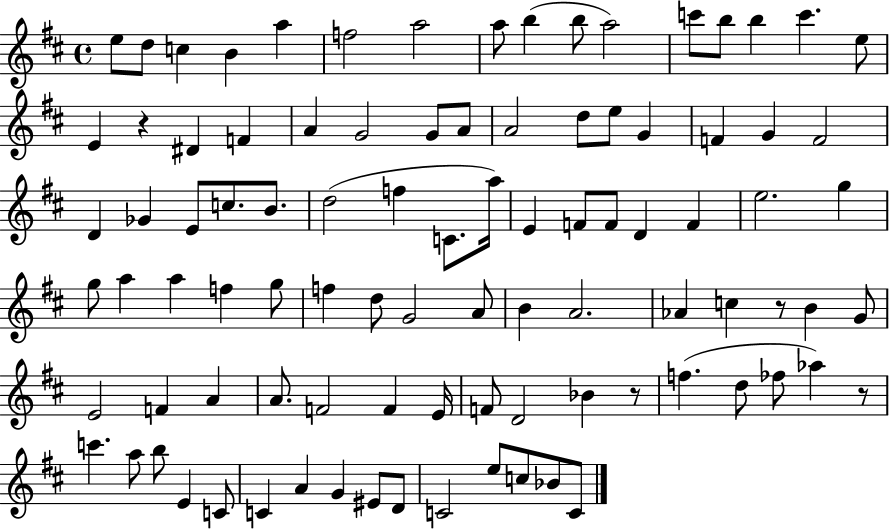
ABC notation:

X:1
T:
M:C
L:1/8
K:D
e d =c2 B2 a2 | =f4 a4 | a (b2 b a4) | =c' b b2 =c'3 e |
E2 z2 ^D2 =F2 | A2 G4 G A | A4 d e G2 | =F2 G2 =F4 |
D2 _G2 E =c3/2 B3/2 | (d4 =f2 =C3/2 a/2) | E2 =F =F D2 =F2 | e6 g2 |
g a2 a2 =f2 g | =f2 d G4 A | B2 A6 | _A2 =c2 z B2 G |
E4 =F2 A2 | A3/2 =F4 =F2 E/2 | =F D4 _B2 z | (=f3 d _f _a2) z |
=c'3 a b E2 =C | =C2 A2 G2 ^E D | =C4 e =c _B =C |]